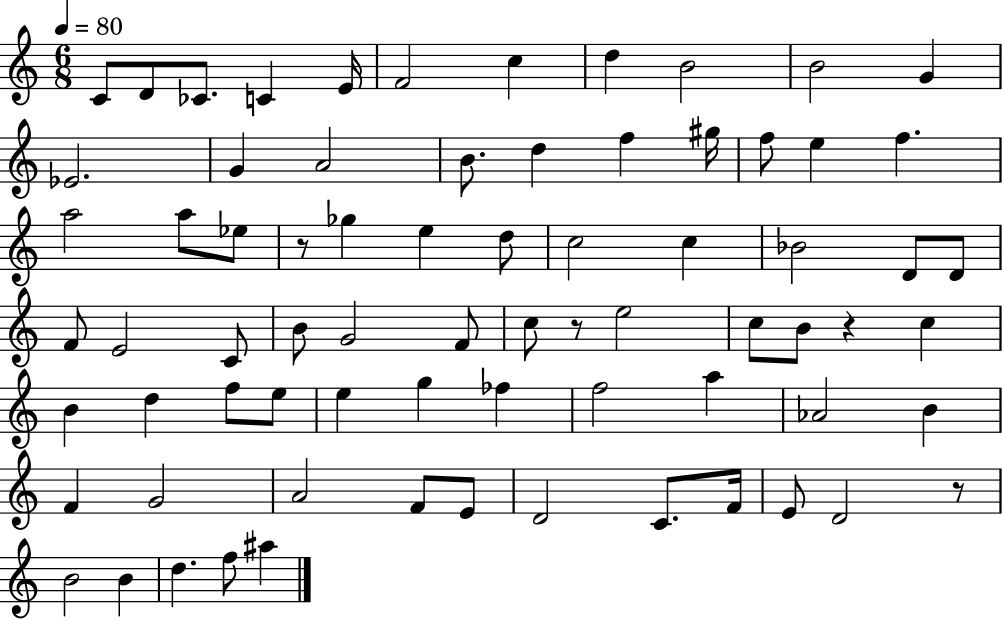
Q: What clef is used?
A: treble